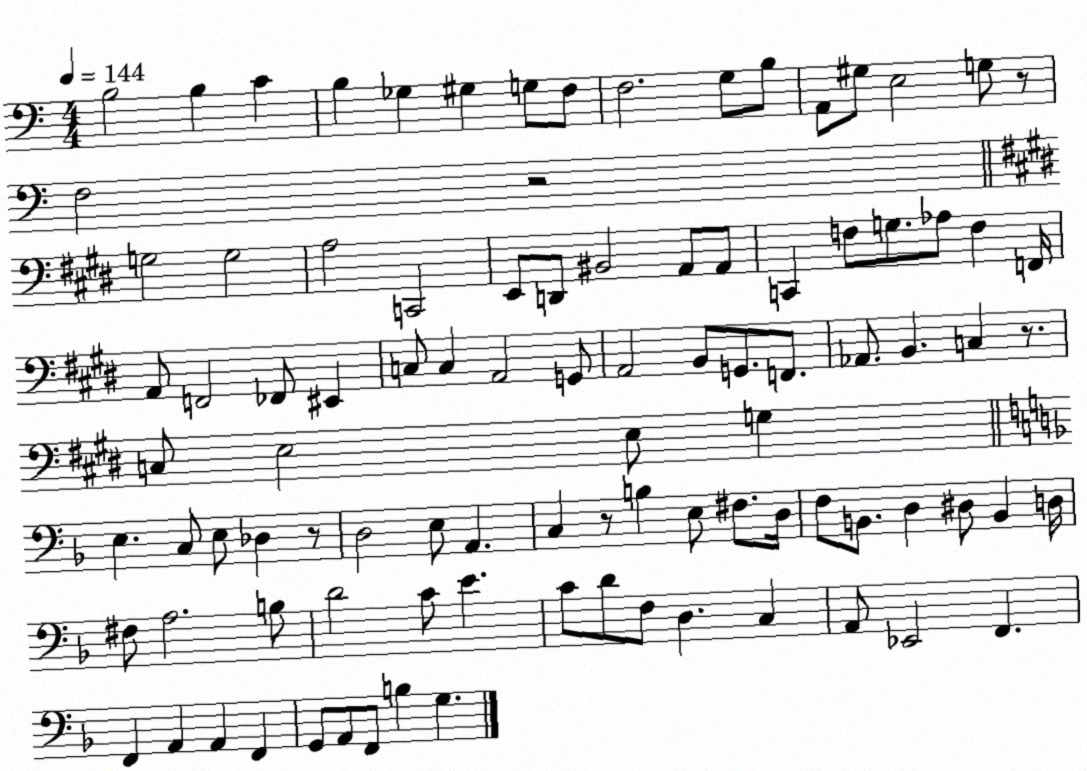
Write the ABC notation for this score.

X:1
T:
M:4/4
L:1/8
Q:1/4=144
K:C clef=bass
B,4 B,2 C2 | B,2 _G,2 ^G,2 =G, F, | F,6 G, B, | A,, ^G, E,4 =G, z |
F,4 z4 ||
K:E clef=bass
=G,4 =G,4 | A,4 =C,,4 | E,, =D,, ^B,,4 A,, A,, | =C,,2 =F, =G,3/2 _A, =F,2 =F,,/2 |
A,, =F,,4 _F,, ^E,,2 | =C, =C,2 A,,4 =G,, | A,,4 B,, =G,,3/2 =F,,3/2 | _A,,3/2 B,,3 =C,2 z3/2 |
=C, E,4 E, =G,2 ||
K:F clef=bass
E,3 C, E, _D,2 z | D,4 E, A,,3 | C,2 z =B,2 E, ^F,3/2 D,/2 | F, =B,,3/2 D,2 ^D, =B,,2 =D,/2 |
^F, A,6 =B, | D4 C E3 | C D F, D,3 C,2 | A,, _E,,4 F,,3 |
F,,2 A,,2 A,,2 F,,2 | G,, A,, F,, =B,2 G,3 |]